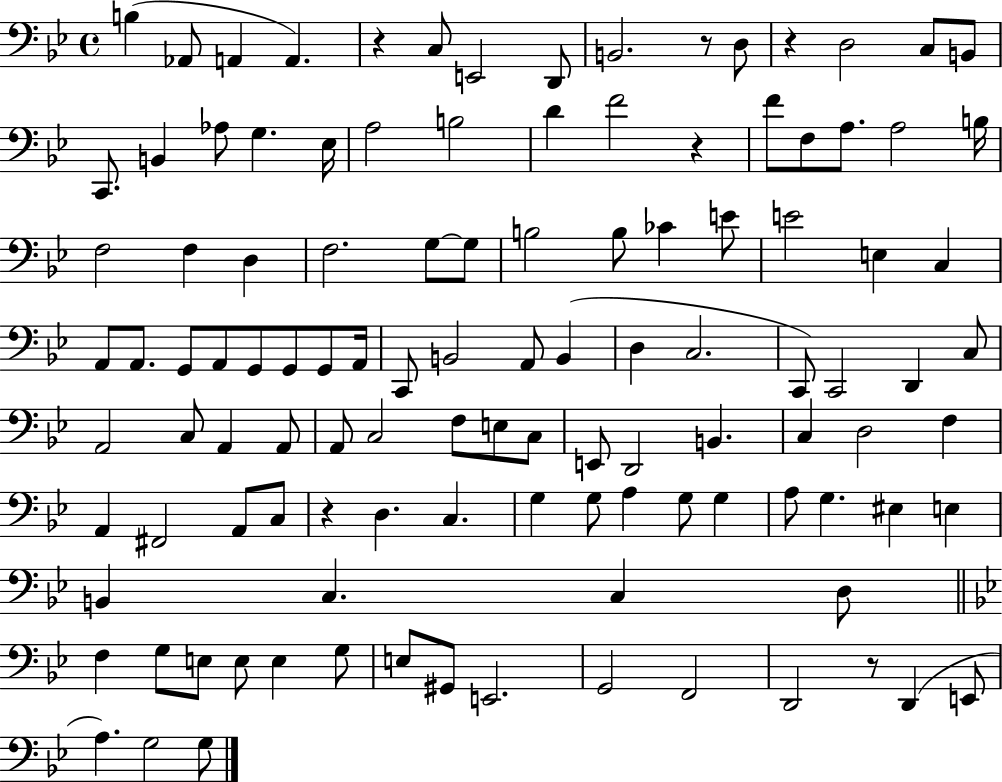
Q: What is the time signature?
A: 4/4